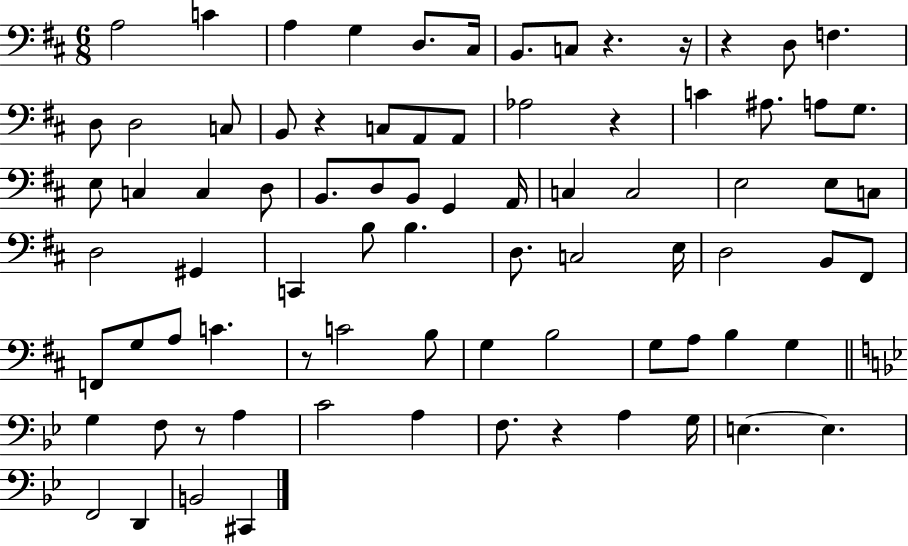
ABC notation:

X:1
T:
M:6/8
L:1/8
K:D clef=bass
A,4 =C2 | A,2 G,2 D,3/2 C,/2 | B,,3/2 =C, z3 z/2 | z2 D, =F,3 |
D, D,4 =C, | B,, z2 =C, A,, A,, | _A,4 z2 | =C2 ^A,3/2 =A, G,3/2 |
E, =C,2 =C,2 D, | B,,3/2 D, B,, G,,2 A,,/2 | =C,2 =C,4 | E,4 E, =C, |
D,4 ^G,,2 | =C,,2 B, B,3 | D,3/2 =C,4 E,/2 | D,4 B,, F,, |
=F,, G, A, =C3 | z =C4 B, | G,2 B,4 | G, A, B,2 G,2 ||
K:Gm clef=bass
G,2 F, z A,2 | C4 A,2 | F,3/2 z2 A,2 G,/2 | =E,3- =E,3 |
F,,4 D,,2 | =B,,4 ^C,,2 |]